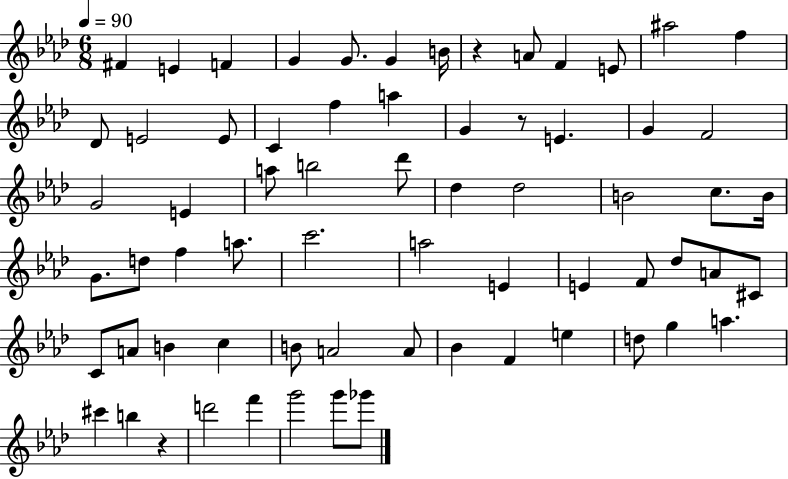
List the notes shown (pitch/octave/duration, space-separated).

F#4/q E4/q F4/q G4/q G4/e. G4/q B4/s R/q A4/e F4/q E4/e A#5/h F5/q Db4/e E4/h E4/e C4/q F5/q A5/q G4/q R/e E4/q. G4/q F4/h G4/h E4/q A5/e B5/h Db6/e Db5/q Db5/h B4/h C5/e. B4/s G4/e. D5/e F5/q A5/e. C6/h. A5/h E4/q E4/q F4/e Db5/e A4/e C#4/e C4/e A4/e B4/q C5/q B4/e A4/h A4/e Bb4/q F4/q E5/q D5/e G5/q A5/q. C#6/q B5/q R/q D6/h F6/q G6/h G6/e Gb6/e